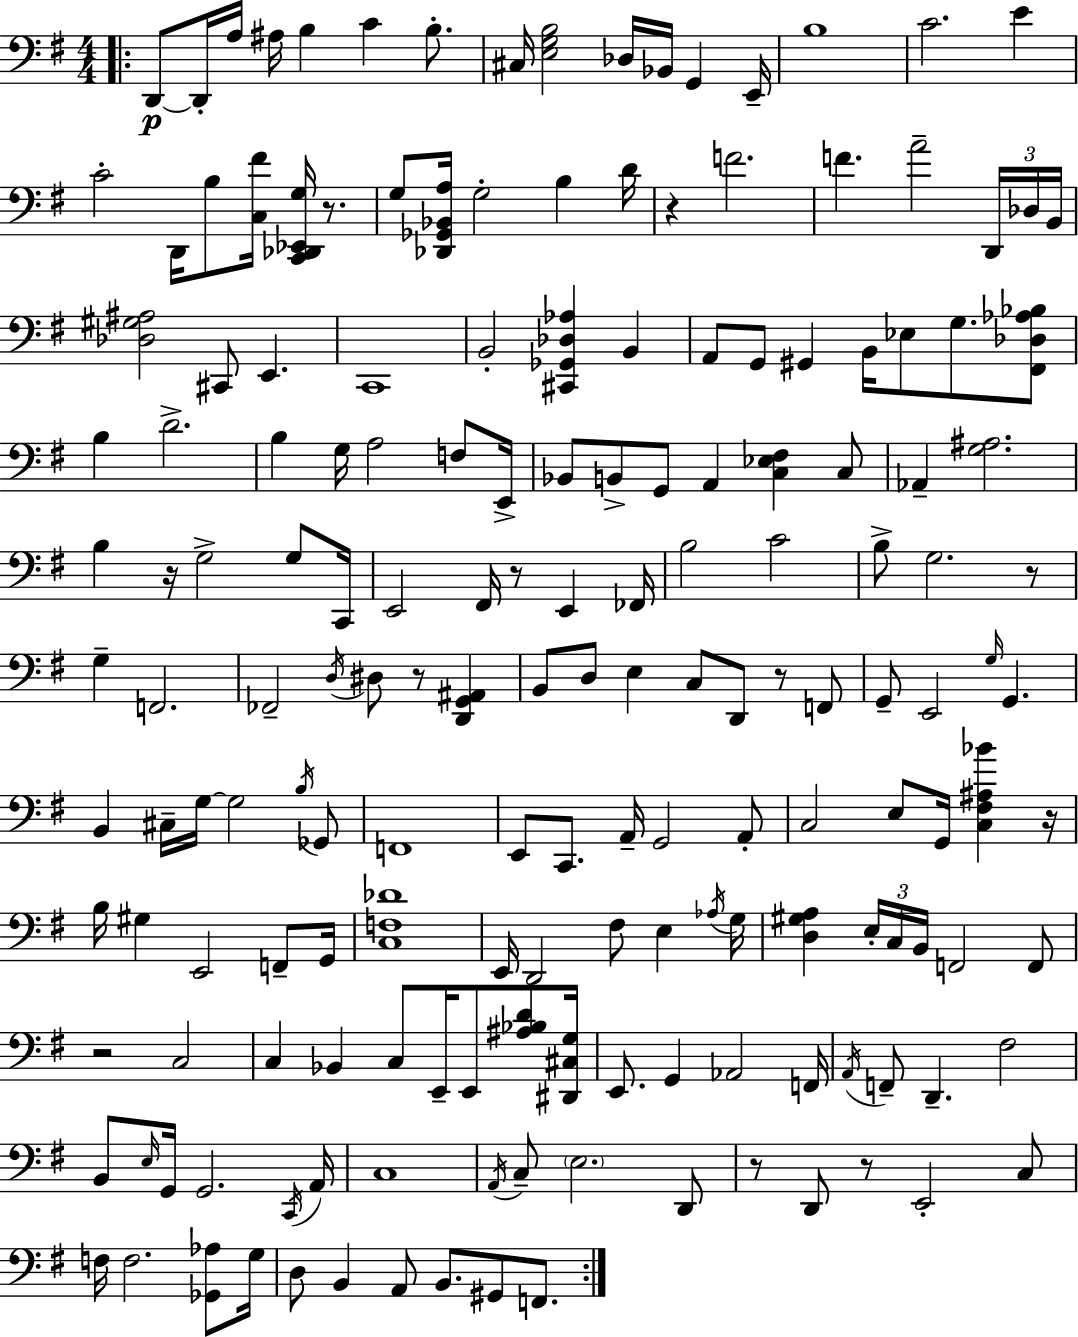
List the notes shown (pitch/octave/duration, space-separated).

D2/e D2/s A3/s A#3/s B3/q C4/q B3/e. C#3/s [E3,G3,B3]/h Db3/s Bb2/s G2/q E2/s B3/w C4/h. E4/q C4/h D2/s B3/e [C3,F#4]/s [C2,Db2,Eb2,G3]/s R/e. G3/e [Db2,Gb2,Bb2,A3]/s G3/h B3/q D4/s R/q F4/h. F4/q. A4/h 3(D2/s Db3/s B2/s) [Db3,G#3,A#3]/h C#2/e E2/q. C2/w B2/h [C#2,Gb2,Db3,Ab3]/q B2/q A2/e G2/e G#2/q B2/s Eb3/e G3/e. [F#2,Db3,Ab3,Bb3]/e B3/q D4/h. B3/q G3/s A3/h F3/e E2/s Bb2/e B2/e G2/e A2/q [C3,Eb3,F#3]/q C3/e Ab2/q [G3,A#3]/h. B3/q R/s G3/h G3/e C2/s E2/h F#2/s R/e E2/q Fb2/s B3/h C4/h B3/e G3/h. R/e G3/q F2/h. Fb2/h {D3/s} D#3/e R/e [D2,G2,A#2]/q B2/e D3/e E3/q C3/e D2/e R/e F2/e G2/e E2/h {G3/s} G2/q. B2/q C#3/s G3/s G3/h {B3/s} Gb2/e F2/w E2/e C2/e. A2/s G2/h A2/e C3/h E3/e G2/s [C3,F#3,A#3,Bb4]/q R/s B3/s G#3/q E2/h F2/e G2/s [C3,F3,Db4]/w E2/s D2/h F#3/e E3/q {Ab3/s} G3/s [D3,G#3,A3]/q 3(E3/s C3/s B2/s) F2/h F2/e R/h C3/h C3/q Bb2/q C3/e E2/s E2/e [A#3,Bb3,D4]/e [D#2,C#3,G3]/s E2/e. G2/q Ab2/h F2/s {A2/s} F2/e D2/q. F#3/h B2/e {E3/s} G2/s G2/h. {C2/s} A2/s C3/w {A2/s} C3/e E3/h. D2/e R/e D2/e R/e E2/h C3/e F3/s F3/h. [Gb2,Ab3]/e G3/s D3/e B2/q A2/e B2/e. G#2/e F2/e.